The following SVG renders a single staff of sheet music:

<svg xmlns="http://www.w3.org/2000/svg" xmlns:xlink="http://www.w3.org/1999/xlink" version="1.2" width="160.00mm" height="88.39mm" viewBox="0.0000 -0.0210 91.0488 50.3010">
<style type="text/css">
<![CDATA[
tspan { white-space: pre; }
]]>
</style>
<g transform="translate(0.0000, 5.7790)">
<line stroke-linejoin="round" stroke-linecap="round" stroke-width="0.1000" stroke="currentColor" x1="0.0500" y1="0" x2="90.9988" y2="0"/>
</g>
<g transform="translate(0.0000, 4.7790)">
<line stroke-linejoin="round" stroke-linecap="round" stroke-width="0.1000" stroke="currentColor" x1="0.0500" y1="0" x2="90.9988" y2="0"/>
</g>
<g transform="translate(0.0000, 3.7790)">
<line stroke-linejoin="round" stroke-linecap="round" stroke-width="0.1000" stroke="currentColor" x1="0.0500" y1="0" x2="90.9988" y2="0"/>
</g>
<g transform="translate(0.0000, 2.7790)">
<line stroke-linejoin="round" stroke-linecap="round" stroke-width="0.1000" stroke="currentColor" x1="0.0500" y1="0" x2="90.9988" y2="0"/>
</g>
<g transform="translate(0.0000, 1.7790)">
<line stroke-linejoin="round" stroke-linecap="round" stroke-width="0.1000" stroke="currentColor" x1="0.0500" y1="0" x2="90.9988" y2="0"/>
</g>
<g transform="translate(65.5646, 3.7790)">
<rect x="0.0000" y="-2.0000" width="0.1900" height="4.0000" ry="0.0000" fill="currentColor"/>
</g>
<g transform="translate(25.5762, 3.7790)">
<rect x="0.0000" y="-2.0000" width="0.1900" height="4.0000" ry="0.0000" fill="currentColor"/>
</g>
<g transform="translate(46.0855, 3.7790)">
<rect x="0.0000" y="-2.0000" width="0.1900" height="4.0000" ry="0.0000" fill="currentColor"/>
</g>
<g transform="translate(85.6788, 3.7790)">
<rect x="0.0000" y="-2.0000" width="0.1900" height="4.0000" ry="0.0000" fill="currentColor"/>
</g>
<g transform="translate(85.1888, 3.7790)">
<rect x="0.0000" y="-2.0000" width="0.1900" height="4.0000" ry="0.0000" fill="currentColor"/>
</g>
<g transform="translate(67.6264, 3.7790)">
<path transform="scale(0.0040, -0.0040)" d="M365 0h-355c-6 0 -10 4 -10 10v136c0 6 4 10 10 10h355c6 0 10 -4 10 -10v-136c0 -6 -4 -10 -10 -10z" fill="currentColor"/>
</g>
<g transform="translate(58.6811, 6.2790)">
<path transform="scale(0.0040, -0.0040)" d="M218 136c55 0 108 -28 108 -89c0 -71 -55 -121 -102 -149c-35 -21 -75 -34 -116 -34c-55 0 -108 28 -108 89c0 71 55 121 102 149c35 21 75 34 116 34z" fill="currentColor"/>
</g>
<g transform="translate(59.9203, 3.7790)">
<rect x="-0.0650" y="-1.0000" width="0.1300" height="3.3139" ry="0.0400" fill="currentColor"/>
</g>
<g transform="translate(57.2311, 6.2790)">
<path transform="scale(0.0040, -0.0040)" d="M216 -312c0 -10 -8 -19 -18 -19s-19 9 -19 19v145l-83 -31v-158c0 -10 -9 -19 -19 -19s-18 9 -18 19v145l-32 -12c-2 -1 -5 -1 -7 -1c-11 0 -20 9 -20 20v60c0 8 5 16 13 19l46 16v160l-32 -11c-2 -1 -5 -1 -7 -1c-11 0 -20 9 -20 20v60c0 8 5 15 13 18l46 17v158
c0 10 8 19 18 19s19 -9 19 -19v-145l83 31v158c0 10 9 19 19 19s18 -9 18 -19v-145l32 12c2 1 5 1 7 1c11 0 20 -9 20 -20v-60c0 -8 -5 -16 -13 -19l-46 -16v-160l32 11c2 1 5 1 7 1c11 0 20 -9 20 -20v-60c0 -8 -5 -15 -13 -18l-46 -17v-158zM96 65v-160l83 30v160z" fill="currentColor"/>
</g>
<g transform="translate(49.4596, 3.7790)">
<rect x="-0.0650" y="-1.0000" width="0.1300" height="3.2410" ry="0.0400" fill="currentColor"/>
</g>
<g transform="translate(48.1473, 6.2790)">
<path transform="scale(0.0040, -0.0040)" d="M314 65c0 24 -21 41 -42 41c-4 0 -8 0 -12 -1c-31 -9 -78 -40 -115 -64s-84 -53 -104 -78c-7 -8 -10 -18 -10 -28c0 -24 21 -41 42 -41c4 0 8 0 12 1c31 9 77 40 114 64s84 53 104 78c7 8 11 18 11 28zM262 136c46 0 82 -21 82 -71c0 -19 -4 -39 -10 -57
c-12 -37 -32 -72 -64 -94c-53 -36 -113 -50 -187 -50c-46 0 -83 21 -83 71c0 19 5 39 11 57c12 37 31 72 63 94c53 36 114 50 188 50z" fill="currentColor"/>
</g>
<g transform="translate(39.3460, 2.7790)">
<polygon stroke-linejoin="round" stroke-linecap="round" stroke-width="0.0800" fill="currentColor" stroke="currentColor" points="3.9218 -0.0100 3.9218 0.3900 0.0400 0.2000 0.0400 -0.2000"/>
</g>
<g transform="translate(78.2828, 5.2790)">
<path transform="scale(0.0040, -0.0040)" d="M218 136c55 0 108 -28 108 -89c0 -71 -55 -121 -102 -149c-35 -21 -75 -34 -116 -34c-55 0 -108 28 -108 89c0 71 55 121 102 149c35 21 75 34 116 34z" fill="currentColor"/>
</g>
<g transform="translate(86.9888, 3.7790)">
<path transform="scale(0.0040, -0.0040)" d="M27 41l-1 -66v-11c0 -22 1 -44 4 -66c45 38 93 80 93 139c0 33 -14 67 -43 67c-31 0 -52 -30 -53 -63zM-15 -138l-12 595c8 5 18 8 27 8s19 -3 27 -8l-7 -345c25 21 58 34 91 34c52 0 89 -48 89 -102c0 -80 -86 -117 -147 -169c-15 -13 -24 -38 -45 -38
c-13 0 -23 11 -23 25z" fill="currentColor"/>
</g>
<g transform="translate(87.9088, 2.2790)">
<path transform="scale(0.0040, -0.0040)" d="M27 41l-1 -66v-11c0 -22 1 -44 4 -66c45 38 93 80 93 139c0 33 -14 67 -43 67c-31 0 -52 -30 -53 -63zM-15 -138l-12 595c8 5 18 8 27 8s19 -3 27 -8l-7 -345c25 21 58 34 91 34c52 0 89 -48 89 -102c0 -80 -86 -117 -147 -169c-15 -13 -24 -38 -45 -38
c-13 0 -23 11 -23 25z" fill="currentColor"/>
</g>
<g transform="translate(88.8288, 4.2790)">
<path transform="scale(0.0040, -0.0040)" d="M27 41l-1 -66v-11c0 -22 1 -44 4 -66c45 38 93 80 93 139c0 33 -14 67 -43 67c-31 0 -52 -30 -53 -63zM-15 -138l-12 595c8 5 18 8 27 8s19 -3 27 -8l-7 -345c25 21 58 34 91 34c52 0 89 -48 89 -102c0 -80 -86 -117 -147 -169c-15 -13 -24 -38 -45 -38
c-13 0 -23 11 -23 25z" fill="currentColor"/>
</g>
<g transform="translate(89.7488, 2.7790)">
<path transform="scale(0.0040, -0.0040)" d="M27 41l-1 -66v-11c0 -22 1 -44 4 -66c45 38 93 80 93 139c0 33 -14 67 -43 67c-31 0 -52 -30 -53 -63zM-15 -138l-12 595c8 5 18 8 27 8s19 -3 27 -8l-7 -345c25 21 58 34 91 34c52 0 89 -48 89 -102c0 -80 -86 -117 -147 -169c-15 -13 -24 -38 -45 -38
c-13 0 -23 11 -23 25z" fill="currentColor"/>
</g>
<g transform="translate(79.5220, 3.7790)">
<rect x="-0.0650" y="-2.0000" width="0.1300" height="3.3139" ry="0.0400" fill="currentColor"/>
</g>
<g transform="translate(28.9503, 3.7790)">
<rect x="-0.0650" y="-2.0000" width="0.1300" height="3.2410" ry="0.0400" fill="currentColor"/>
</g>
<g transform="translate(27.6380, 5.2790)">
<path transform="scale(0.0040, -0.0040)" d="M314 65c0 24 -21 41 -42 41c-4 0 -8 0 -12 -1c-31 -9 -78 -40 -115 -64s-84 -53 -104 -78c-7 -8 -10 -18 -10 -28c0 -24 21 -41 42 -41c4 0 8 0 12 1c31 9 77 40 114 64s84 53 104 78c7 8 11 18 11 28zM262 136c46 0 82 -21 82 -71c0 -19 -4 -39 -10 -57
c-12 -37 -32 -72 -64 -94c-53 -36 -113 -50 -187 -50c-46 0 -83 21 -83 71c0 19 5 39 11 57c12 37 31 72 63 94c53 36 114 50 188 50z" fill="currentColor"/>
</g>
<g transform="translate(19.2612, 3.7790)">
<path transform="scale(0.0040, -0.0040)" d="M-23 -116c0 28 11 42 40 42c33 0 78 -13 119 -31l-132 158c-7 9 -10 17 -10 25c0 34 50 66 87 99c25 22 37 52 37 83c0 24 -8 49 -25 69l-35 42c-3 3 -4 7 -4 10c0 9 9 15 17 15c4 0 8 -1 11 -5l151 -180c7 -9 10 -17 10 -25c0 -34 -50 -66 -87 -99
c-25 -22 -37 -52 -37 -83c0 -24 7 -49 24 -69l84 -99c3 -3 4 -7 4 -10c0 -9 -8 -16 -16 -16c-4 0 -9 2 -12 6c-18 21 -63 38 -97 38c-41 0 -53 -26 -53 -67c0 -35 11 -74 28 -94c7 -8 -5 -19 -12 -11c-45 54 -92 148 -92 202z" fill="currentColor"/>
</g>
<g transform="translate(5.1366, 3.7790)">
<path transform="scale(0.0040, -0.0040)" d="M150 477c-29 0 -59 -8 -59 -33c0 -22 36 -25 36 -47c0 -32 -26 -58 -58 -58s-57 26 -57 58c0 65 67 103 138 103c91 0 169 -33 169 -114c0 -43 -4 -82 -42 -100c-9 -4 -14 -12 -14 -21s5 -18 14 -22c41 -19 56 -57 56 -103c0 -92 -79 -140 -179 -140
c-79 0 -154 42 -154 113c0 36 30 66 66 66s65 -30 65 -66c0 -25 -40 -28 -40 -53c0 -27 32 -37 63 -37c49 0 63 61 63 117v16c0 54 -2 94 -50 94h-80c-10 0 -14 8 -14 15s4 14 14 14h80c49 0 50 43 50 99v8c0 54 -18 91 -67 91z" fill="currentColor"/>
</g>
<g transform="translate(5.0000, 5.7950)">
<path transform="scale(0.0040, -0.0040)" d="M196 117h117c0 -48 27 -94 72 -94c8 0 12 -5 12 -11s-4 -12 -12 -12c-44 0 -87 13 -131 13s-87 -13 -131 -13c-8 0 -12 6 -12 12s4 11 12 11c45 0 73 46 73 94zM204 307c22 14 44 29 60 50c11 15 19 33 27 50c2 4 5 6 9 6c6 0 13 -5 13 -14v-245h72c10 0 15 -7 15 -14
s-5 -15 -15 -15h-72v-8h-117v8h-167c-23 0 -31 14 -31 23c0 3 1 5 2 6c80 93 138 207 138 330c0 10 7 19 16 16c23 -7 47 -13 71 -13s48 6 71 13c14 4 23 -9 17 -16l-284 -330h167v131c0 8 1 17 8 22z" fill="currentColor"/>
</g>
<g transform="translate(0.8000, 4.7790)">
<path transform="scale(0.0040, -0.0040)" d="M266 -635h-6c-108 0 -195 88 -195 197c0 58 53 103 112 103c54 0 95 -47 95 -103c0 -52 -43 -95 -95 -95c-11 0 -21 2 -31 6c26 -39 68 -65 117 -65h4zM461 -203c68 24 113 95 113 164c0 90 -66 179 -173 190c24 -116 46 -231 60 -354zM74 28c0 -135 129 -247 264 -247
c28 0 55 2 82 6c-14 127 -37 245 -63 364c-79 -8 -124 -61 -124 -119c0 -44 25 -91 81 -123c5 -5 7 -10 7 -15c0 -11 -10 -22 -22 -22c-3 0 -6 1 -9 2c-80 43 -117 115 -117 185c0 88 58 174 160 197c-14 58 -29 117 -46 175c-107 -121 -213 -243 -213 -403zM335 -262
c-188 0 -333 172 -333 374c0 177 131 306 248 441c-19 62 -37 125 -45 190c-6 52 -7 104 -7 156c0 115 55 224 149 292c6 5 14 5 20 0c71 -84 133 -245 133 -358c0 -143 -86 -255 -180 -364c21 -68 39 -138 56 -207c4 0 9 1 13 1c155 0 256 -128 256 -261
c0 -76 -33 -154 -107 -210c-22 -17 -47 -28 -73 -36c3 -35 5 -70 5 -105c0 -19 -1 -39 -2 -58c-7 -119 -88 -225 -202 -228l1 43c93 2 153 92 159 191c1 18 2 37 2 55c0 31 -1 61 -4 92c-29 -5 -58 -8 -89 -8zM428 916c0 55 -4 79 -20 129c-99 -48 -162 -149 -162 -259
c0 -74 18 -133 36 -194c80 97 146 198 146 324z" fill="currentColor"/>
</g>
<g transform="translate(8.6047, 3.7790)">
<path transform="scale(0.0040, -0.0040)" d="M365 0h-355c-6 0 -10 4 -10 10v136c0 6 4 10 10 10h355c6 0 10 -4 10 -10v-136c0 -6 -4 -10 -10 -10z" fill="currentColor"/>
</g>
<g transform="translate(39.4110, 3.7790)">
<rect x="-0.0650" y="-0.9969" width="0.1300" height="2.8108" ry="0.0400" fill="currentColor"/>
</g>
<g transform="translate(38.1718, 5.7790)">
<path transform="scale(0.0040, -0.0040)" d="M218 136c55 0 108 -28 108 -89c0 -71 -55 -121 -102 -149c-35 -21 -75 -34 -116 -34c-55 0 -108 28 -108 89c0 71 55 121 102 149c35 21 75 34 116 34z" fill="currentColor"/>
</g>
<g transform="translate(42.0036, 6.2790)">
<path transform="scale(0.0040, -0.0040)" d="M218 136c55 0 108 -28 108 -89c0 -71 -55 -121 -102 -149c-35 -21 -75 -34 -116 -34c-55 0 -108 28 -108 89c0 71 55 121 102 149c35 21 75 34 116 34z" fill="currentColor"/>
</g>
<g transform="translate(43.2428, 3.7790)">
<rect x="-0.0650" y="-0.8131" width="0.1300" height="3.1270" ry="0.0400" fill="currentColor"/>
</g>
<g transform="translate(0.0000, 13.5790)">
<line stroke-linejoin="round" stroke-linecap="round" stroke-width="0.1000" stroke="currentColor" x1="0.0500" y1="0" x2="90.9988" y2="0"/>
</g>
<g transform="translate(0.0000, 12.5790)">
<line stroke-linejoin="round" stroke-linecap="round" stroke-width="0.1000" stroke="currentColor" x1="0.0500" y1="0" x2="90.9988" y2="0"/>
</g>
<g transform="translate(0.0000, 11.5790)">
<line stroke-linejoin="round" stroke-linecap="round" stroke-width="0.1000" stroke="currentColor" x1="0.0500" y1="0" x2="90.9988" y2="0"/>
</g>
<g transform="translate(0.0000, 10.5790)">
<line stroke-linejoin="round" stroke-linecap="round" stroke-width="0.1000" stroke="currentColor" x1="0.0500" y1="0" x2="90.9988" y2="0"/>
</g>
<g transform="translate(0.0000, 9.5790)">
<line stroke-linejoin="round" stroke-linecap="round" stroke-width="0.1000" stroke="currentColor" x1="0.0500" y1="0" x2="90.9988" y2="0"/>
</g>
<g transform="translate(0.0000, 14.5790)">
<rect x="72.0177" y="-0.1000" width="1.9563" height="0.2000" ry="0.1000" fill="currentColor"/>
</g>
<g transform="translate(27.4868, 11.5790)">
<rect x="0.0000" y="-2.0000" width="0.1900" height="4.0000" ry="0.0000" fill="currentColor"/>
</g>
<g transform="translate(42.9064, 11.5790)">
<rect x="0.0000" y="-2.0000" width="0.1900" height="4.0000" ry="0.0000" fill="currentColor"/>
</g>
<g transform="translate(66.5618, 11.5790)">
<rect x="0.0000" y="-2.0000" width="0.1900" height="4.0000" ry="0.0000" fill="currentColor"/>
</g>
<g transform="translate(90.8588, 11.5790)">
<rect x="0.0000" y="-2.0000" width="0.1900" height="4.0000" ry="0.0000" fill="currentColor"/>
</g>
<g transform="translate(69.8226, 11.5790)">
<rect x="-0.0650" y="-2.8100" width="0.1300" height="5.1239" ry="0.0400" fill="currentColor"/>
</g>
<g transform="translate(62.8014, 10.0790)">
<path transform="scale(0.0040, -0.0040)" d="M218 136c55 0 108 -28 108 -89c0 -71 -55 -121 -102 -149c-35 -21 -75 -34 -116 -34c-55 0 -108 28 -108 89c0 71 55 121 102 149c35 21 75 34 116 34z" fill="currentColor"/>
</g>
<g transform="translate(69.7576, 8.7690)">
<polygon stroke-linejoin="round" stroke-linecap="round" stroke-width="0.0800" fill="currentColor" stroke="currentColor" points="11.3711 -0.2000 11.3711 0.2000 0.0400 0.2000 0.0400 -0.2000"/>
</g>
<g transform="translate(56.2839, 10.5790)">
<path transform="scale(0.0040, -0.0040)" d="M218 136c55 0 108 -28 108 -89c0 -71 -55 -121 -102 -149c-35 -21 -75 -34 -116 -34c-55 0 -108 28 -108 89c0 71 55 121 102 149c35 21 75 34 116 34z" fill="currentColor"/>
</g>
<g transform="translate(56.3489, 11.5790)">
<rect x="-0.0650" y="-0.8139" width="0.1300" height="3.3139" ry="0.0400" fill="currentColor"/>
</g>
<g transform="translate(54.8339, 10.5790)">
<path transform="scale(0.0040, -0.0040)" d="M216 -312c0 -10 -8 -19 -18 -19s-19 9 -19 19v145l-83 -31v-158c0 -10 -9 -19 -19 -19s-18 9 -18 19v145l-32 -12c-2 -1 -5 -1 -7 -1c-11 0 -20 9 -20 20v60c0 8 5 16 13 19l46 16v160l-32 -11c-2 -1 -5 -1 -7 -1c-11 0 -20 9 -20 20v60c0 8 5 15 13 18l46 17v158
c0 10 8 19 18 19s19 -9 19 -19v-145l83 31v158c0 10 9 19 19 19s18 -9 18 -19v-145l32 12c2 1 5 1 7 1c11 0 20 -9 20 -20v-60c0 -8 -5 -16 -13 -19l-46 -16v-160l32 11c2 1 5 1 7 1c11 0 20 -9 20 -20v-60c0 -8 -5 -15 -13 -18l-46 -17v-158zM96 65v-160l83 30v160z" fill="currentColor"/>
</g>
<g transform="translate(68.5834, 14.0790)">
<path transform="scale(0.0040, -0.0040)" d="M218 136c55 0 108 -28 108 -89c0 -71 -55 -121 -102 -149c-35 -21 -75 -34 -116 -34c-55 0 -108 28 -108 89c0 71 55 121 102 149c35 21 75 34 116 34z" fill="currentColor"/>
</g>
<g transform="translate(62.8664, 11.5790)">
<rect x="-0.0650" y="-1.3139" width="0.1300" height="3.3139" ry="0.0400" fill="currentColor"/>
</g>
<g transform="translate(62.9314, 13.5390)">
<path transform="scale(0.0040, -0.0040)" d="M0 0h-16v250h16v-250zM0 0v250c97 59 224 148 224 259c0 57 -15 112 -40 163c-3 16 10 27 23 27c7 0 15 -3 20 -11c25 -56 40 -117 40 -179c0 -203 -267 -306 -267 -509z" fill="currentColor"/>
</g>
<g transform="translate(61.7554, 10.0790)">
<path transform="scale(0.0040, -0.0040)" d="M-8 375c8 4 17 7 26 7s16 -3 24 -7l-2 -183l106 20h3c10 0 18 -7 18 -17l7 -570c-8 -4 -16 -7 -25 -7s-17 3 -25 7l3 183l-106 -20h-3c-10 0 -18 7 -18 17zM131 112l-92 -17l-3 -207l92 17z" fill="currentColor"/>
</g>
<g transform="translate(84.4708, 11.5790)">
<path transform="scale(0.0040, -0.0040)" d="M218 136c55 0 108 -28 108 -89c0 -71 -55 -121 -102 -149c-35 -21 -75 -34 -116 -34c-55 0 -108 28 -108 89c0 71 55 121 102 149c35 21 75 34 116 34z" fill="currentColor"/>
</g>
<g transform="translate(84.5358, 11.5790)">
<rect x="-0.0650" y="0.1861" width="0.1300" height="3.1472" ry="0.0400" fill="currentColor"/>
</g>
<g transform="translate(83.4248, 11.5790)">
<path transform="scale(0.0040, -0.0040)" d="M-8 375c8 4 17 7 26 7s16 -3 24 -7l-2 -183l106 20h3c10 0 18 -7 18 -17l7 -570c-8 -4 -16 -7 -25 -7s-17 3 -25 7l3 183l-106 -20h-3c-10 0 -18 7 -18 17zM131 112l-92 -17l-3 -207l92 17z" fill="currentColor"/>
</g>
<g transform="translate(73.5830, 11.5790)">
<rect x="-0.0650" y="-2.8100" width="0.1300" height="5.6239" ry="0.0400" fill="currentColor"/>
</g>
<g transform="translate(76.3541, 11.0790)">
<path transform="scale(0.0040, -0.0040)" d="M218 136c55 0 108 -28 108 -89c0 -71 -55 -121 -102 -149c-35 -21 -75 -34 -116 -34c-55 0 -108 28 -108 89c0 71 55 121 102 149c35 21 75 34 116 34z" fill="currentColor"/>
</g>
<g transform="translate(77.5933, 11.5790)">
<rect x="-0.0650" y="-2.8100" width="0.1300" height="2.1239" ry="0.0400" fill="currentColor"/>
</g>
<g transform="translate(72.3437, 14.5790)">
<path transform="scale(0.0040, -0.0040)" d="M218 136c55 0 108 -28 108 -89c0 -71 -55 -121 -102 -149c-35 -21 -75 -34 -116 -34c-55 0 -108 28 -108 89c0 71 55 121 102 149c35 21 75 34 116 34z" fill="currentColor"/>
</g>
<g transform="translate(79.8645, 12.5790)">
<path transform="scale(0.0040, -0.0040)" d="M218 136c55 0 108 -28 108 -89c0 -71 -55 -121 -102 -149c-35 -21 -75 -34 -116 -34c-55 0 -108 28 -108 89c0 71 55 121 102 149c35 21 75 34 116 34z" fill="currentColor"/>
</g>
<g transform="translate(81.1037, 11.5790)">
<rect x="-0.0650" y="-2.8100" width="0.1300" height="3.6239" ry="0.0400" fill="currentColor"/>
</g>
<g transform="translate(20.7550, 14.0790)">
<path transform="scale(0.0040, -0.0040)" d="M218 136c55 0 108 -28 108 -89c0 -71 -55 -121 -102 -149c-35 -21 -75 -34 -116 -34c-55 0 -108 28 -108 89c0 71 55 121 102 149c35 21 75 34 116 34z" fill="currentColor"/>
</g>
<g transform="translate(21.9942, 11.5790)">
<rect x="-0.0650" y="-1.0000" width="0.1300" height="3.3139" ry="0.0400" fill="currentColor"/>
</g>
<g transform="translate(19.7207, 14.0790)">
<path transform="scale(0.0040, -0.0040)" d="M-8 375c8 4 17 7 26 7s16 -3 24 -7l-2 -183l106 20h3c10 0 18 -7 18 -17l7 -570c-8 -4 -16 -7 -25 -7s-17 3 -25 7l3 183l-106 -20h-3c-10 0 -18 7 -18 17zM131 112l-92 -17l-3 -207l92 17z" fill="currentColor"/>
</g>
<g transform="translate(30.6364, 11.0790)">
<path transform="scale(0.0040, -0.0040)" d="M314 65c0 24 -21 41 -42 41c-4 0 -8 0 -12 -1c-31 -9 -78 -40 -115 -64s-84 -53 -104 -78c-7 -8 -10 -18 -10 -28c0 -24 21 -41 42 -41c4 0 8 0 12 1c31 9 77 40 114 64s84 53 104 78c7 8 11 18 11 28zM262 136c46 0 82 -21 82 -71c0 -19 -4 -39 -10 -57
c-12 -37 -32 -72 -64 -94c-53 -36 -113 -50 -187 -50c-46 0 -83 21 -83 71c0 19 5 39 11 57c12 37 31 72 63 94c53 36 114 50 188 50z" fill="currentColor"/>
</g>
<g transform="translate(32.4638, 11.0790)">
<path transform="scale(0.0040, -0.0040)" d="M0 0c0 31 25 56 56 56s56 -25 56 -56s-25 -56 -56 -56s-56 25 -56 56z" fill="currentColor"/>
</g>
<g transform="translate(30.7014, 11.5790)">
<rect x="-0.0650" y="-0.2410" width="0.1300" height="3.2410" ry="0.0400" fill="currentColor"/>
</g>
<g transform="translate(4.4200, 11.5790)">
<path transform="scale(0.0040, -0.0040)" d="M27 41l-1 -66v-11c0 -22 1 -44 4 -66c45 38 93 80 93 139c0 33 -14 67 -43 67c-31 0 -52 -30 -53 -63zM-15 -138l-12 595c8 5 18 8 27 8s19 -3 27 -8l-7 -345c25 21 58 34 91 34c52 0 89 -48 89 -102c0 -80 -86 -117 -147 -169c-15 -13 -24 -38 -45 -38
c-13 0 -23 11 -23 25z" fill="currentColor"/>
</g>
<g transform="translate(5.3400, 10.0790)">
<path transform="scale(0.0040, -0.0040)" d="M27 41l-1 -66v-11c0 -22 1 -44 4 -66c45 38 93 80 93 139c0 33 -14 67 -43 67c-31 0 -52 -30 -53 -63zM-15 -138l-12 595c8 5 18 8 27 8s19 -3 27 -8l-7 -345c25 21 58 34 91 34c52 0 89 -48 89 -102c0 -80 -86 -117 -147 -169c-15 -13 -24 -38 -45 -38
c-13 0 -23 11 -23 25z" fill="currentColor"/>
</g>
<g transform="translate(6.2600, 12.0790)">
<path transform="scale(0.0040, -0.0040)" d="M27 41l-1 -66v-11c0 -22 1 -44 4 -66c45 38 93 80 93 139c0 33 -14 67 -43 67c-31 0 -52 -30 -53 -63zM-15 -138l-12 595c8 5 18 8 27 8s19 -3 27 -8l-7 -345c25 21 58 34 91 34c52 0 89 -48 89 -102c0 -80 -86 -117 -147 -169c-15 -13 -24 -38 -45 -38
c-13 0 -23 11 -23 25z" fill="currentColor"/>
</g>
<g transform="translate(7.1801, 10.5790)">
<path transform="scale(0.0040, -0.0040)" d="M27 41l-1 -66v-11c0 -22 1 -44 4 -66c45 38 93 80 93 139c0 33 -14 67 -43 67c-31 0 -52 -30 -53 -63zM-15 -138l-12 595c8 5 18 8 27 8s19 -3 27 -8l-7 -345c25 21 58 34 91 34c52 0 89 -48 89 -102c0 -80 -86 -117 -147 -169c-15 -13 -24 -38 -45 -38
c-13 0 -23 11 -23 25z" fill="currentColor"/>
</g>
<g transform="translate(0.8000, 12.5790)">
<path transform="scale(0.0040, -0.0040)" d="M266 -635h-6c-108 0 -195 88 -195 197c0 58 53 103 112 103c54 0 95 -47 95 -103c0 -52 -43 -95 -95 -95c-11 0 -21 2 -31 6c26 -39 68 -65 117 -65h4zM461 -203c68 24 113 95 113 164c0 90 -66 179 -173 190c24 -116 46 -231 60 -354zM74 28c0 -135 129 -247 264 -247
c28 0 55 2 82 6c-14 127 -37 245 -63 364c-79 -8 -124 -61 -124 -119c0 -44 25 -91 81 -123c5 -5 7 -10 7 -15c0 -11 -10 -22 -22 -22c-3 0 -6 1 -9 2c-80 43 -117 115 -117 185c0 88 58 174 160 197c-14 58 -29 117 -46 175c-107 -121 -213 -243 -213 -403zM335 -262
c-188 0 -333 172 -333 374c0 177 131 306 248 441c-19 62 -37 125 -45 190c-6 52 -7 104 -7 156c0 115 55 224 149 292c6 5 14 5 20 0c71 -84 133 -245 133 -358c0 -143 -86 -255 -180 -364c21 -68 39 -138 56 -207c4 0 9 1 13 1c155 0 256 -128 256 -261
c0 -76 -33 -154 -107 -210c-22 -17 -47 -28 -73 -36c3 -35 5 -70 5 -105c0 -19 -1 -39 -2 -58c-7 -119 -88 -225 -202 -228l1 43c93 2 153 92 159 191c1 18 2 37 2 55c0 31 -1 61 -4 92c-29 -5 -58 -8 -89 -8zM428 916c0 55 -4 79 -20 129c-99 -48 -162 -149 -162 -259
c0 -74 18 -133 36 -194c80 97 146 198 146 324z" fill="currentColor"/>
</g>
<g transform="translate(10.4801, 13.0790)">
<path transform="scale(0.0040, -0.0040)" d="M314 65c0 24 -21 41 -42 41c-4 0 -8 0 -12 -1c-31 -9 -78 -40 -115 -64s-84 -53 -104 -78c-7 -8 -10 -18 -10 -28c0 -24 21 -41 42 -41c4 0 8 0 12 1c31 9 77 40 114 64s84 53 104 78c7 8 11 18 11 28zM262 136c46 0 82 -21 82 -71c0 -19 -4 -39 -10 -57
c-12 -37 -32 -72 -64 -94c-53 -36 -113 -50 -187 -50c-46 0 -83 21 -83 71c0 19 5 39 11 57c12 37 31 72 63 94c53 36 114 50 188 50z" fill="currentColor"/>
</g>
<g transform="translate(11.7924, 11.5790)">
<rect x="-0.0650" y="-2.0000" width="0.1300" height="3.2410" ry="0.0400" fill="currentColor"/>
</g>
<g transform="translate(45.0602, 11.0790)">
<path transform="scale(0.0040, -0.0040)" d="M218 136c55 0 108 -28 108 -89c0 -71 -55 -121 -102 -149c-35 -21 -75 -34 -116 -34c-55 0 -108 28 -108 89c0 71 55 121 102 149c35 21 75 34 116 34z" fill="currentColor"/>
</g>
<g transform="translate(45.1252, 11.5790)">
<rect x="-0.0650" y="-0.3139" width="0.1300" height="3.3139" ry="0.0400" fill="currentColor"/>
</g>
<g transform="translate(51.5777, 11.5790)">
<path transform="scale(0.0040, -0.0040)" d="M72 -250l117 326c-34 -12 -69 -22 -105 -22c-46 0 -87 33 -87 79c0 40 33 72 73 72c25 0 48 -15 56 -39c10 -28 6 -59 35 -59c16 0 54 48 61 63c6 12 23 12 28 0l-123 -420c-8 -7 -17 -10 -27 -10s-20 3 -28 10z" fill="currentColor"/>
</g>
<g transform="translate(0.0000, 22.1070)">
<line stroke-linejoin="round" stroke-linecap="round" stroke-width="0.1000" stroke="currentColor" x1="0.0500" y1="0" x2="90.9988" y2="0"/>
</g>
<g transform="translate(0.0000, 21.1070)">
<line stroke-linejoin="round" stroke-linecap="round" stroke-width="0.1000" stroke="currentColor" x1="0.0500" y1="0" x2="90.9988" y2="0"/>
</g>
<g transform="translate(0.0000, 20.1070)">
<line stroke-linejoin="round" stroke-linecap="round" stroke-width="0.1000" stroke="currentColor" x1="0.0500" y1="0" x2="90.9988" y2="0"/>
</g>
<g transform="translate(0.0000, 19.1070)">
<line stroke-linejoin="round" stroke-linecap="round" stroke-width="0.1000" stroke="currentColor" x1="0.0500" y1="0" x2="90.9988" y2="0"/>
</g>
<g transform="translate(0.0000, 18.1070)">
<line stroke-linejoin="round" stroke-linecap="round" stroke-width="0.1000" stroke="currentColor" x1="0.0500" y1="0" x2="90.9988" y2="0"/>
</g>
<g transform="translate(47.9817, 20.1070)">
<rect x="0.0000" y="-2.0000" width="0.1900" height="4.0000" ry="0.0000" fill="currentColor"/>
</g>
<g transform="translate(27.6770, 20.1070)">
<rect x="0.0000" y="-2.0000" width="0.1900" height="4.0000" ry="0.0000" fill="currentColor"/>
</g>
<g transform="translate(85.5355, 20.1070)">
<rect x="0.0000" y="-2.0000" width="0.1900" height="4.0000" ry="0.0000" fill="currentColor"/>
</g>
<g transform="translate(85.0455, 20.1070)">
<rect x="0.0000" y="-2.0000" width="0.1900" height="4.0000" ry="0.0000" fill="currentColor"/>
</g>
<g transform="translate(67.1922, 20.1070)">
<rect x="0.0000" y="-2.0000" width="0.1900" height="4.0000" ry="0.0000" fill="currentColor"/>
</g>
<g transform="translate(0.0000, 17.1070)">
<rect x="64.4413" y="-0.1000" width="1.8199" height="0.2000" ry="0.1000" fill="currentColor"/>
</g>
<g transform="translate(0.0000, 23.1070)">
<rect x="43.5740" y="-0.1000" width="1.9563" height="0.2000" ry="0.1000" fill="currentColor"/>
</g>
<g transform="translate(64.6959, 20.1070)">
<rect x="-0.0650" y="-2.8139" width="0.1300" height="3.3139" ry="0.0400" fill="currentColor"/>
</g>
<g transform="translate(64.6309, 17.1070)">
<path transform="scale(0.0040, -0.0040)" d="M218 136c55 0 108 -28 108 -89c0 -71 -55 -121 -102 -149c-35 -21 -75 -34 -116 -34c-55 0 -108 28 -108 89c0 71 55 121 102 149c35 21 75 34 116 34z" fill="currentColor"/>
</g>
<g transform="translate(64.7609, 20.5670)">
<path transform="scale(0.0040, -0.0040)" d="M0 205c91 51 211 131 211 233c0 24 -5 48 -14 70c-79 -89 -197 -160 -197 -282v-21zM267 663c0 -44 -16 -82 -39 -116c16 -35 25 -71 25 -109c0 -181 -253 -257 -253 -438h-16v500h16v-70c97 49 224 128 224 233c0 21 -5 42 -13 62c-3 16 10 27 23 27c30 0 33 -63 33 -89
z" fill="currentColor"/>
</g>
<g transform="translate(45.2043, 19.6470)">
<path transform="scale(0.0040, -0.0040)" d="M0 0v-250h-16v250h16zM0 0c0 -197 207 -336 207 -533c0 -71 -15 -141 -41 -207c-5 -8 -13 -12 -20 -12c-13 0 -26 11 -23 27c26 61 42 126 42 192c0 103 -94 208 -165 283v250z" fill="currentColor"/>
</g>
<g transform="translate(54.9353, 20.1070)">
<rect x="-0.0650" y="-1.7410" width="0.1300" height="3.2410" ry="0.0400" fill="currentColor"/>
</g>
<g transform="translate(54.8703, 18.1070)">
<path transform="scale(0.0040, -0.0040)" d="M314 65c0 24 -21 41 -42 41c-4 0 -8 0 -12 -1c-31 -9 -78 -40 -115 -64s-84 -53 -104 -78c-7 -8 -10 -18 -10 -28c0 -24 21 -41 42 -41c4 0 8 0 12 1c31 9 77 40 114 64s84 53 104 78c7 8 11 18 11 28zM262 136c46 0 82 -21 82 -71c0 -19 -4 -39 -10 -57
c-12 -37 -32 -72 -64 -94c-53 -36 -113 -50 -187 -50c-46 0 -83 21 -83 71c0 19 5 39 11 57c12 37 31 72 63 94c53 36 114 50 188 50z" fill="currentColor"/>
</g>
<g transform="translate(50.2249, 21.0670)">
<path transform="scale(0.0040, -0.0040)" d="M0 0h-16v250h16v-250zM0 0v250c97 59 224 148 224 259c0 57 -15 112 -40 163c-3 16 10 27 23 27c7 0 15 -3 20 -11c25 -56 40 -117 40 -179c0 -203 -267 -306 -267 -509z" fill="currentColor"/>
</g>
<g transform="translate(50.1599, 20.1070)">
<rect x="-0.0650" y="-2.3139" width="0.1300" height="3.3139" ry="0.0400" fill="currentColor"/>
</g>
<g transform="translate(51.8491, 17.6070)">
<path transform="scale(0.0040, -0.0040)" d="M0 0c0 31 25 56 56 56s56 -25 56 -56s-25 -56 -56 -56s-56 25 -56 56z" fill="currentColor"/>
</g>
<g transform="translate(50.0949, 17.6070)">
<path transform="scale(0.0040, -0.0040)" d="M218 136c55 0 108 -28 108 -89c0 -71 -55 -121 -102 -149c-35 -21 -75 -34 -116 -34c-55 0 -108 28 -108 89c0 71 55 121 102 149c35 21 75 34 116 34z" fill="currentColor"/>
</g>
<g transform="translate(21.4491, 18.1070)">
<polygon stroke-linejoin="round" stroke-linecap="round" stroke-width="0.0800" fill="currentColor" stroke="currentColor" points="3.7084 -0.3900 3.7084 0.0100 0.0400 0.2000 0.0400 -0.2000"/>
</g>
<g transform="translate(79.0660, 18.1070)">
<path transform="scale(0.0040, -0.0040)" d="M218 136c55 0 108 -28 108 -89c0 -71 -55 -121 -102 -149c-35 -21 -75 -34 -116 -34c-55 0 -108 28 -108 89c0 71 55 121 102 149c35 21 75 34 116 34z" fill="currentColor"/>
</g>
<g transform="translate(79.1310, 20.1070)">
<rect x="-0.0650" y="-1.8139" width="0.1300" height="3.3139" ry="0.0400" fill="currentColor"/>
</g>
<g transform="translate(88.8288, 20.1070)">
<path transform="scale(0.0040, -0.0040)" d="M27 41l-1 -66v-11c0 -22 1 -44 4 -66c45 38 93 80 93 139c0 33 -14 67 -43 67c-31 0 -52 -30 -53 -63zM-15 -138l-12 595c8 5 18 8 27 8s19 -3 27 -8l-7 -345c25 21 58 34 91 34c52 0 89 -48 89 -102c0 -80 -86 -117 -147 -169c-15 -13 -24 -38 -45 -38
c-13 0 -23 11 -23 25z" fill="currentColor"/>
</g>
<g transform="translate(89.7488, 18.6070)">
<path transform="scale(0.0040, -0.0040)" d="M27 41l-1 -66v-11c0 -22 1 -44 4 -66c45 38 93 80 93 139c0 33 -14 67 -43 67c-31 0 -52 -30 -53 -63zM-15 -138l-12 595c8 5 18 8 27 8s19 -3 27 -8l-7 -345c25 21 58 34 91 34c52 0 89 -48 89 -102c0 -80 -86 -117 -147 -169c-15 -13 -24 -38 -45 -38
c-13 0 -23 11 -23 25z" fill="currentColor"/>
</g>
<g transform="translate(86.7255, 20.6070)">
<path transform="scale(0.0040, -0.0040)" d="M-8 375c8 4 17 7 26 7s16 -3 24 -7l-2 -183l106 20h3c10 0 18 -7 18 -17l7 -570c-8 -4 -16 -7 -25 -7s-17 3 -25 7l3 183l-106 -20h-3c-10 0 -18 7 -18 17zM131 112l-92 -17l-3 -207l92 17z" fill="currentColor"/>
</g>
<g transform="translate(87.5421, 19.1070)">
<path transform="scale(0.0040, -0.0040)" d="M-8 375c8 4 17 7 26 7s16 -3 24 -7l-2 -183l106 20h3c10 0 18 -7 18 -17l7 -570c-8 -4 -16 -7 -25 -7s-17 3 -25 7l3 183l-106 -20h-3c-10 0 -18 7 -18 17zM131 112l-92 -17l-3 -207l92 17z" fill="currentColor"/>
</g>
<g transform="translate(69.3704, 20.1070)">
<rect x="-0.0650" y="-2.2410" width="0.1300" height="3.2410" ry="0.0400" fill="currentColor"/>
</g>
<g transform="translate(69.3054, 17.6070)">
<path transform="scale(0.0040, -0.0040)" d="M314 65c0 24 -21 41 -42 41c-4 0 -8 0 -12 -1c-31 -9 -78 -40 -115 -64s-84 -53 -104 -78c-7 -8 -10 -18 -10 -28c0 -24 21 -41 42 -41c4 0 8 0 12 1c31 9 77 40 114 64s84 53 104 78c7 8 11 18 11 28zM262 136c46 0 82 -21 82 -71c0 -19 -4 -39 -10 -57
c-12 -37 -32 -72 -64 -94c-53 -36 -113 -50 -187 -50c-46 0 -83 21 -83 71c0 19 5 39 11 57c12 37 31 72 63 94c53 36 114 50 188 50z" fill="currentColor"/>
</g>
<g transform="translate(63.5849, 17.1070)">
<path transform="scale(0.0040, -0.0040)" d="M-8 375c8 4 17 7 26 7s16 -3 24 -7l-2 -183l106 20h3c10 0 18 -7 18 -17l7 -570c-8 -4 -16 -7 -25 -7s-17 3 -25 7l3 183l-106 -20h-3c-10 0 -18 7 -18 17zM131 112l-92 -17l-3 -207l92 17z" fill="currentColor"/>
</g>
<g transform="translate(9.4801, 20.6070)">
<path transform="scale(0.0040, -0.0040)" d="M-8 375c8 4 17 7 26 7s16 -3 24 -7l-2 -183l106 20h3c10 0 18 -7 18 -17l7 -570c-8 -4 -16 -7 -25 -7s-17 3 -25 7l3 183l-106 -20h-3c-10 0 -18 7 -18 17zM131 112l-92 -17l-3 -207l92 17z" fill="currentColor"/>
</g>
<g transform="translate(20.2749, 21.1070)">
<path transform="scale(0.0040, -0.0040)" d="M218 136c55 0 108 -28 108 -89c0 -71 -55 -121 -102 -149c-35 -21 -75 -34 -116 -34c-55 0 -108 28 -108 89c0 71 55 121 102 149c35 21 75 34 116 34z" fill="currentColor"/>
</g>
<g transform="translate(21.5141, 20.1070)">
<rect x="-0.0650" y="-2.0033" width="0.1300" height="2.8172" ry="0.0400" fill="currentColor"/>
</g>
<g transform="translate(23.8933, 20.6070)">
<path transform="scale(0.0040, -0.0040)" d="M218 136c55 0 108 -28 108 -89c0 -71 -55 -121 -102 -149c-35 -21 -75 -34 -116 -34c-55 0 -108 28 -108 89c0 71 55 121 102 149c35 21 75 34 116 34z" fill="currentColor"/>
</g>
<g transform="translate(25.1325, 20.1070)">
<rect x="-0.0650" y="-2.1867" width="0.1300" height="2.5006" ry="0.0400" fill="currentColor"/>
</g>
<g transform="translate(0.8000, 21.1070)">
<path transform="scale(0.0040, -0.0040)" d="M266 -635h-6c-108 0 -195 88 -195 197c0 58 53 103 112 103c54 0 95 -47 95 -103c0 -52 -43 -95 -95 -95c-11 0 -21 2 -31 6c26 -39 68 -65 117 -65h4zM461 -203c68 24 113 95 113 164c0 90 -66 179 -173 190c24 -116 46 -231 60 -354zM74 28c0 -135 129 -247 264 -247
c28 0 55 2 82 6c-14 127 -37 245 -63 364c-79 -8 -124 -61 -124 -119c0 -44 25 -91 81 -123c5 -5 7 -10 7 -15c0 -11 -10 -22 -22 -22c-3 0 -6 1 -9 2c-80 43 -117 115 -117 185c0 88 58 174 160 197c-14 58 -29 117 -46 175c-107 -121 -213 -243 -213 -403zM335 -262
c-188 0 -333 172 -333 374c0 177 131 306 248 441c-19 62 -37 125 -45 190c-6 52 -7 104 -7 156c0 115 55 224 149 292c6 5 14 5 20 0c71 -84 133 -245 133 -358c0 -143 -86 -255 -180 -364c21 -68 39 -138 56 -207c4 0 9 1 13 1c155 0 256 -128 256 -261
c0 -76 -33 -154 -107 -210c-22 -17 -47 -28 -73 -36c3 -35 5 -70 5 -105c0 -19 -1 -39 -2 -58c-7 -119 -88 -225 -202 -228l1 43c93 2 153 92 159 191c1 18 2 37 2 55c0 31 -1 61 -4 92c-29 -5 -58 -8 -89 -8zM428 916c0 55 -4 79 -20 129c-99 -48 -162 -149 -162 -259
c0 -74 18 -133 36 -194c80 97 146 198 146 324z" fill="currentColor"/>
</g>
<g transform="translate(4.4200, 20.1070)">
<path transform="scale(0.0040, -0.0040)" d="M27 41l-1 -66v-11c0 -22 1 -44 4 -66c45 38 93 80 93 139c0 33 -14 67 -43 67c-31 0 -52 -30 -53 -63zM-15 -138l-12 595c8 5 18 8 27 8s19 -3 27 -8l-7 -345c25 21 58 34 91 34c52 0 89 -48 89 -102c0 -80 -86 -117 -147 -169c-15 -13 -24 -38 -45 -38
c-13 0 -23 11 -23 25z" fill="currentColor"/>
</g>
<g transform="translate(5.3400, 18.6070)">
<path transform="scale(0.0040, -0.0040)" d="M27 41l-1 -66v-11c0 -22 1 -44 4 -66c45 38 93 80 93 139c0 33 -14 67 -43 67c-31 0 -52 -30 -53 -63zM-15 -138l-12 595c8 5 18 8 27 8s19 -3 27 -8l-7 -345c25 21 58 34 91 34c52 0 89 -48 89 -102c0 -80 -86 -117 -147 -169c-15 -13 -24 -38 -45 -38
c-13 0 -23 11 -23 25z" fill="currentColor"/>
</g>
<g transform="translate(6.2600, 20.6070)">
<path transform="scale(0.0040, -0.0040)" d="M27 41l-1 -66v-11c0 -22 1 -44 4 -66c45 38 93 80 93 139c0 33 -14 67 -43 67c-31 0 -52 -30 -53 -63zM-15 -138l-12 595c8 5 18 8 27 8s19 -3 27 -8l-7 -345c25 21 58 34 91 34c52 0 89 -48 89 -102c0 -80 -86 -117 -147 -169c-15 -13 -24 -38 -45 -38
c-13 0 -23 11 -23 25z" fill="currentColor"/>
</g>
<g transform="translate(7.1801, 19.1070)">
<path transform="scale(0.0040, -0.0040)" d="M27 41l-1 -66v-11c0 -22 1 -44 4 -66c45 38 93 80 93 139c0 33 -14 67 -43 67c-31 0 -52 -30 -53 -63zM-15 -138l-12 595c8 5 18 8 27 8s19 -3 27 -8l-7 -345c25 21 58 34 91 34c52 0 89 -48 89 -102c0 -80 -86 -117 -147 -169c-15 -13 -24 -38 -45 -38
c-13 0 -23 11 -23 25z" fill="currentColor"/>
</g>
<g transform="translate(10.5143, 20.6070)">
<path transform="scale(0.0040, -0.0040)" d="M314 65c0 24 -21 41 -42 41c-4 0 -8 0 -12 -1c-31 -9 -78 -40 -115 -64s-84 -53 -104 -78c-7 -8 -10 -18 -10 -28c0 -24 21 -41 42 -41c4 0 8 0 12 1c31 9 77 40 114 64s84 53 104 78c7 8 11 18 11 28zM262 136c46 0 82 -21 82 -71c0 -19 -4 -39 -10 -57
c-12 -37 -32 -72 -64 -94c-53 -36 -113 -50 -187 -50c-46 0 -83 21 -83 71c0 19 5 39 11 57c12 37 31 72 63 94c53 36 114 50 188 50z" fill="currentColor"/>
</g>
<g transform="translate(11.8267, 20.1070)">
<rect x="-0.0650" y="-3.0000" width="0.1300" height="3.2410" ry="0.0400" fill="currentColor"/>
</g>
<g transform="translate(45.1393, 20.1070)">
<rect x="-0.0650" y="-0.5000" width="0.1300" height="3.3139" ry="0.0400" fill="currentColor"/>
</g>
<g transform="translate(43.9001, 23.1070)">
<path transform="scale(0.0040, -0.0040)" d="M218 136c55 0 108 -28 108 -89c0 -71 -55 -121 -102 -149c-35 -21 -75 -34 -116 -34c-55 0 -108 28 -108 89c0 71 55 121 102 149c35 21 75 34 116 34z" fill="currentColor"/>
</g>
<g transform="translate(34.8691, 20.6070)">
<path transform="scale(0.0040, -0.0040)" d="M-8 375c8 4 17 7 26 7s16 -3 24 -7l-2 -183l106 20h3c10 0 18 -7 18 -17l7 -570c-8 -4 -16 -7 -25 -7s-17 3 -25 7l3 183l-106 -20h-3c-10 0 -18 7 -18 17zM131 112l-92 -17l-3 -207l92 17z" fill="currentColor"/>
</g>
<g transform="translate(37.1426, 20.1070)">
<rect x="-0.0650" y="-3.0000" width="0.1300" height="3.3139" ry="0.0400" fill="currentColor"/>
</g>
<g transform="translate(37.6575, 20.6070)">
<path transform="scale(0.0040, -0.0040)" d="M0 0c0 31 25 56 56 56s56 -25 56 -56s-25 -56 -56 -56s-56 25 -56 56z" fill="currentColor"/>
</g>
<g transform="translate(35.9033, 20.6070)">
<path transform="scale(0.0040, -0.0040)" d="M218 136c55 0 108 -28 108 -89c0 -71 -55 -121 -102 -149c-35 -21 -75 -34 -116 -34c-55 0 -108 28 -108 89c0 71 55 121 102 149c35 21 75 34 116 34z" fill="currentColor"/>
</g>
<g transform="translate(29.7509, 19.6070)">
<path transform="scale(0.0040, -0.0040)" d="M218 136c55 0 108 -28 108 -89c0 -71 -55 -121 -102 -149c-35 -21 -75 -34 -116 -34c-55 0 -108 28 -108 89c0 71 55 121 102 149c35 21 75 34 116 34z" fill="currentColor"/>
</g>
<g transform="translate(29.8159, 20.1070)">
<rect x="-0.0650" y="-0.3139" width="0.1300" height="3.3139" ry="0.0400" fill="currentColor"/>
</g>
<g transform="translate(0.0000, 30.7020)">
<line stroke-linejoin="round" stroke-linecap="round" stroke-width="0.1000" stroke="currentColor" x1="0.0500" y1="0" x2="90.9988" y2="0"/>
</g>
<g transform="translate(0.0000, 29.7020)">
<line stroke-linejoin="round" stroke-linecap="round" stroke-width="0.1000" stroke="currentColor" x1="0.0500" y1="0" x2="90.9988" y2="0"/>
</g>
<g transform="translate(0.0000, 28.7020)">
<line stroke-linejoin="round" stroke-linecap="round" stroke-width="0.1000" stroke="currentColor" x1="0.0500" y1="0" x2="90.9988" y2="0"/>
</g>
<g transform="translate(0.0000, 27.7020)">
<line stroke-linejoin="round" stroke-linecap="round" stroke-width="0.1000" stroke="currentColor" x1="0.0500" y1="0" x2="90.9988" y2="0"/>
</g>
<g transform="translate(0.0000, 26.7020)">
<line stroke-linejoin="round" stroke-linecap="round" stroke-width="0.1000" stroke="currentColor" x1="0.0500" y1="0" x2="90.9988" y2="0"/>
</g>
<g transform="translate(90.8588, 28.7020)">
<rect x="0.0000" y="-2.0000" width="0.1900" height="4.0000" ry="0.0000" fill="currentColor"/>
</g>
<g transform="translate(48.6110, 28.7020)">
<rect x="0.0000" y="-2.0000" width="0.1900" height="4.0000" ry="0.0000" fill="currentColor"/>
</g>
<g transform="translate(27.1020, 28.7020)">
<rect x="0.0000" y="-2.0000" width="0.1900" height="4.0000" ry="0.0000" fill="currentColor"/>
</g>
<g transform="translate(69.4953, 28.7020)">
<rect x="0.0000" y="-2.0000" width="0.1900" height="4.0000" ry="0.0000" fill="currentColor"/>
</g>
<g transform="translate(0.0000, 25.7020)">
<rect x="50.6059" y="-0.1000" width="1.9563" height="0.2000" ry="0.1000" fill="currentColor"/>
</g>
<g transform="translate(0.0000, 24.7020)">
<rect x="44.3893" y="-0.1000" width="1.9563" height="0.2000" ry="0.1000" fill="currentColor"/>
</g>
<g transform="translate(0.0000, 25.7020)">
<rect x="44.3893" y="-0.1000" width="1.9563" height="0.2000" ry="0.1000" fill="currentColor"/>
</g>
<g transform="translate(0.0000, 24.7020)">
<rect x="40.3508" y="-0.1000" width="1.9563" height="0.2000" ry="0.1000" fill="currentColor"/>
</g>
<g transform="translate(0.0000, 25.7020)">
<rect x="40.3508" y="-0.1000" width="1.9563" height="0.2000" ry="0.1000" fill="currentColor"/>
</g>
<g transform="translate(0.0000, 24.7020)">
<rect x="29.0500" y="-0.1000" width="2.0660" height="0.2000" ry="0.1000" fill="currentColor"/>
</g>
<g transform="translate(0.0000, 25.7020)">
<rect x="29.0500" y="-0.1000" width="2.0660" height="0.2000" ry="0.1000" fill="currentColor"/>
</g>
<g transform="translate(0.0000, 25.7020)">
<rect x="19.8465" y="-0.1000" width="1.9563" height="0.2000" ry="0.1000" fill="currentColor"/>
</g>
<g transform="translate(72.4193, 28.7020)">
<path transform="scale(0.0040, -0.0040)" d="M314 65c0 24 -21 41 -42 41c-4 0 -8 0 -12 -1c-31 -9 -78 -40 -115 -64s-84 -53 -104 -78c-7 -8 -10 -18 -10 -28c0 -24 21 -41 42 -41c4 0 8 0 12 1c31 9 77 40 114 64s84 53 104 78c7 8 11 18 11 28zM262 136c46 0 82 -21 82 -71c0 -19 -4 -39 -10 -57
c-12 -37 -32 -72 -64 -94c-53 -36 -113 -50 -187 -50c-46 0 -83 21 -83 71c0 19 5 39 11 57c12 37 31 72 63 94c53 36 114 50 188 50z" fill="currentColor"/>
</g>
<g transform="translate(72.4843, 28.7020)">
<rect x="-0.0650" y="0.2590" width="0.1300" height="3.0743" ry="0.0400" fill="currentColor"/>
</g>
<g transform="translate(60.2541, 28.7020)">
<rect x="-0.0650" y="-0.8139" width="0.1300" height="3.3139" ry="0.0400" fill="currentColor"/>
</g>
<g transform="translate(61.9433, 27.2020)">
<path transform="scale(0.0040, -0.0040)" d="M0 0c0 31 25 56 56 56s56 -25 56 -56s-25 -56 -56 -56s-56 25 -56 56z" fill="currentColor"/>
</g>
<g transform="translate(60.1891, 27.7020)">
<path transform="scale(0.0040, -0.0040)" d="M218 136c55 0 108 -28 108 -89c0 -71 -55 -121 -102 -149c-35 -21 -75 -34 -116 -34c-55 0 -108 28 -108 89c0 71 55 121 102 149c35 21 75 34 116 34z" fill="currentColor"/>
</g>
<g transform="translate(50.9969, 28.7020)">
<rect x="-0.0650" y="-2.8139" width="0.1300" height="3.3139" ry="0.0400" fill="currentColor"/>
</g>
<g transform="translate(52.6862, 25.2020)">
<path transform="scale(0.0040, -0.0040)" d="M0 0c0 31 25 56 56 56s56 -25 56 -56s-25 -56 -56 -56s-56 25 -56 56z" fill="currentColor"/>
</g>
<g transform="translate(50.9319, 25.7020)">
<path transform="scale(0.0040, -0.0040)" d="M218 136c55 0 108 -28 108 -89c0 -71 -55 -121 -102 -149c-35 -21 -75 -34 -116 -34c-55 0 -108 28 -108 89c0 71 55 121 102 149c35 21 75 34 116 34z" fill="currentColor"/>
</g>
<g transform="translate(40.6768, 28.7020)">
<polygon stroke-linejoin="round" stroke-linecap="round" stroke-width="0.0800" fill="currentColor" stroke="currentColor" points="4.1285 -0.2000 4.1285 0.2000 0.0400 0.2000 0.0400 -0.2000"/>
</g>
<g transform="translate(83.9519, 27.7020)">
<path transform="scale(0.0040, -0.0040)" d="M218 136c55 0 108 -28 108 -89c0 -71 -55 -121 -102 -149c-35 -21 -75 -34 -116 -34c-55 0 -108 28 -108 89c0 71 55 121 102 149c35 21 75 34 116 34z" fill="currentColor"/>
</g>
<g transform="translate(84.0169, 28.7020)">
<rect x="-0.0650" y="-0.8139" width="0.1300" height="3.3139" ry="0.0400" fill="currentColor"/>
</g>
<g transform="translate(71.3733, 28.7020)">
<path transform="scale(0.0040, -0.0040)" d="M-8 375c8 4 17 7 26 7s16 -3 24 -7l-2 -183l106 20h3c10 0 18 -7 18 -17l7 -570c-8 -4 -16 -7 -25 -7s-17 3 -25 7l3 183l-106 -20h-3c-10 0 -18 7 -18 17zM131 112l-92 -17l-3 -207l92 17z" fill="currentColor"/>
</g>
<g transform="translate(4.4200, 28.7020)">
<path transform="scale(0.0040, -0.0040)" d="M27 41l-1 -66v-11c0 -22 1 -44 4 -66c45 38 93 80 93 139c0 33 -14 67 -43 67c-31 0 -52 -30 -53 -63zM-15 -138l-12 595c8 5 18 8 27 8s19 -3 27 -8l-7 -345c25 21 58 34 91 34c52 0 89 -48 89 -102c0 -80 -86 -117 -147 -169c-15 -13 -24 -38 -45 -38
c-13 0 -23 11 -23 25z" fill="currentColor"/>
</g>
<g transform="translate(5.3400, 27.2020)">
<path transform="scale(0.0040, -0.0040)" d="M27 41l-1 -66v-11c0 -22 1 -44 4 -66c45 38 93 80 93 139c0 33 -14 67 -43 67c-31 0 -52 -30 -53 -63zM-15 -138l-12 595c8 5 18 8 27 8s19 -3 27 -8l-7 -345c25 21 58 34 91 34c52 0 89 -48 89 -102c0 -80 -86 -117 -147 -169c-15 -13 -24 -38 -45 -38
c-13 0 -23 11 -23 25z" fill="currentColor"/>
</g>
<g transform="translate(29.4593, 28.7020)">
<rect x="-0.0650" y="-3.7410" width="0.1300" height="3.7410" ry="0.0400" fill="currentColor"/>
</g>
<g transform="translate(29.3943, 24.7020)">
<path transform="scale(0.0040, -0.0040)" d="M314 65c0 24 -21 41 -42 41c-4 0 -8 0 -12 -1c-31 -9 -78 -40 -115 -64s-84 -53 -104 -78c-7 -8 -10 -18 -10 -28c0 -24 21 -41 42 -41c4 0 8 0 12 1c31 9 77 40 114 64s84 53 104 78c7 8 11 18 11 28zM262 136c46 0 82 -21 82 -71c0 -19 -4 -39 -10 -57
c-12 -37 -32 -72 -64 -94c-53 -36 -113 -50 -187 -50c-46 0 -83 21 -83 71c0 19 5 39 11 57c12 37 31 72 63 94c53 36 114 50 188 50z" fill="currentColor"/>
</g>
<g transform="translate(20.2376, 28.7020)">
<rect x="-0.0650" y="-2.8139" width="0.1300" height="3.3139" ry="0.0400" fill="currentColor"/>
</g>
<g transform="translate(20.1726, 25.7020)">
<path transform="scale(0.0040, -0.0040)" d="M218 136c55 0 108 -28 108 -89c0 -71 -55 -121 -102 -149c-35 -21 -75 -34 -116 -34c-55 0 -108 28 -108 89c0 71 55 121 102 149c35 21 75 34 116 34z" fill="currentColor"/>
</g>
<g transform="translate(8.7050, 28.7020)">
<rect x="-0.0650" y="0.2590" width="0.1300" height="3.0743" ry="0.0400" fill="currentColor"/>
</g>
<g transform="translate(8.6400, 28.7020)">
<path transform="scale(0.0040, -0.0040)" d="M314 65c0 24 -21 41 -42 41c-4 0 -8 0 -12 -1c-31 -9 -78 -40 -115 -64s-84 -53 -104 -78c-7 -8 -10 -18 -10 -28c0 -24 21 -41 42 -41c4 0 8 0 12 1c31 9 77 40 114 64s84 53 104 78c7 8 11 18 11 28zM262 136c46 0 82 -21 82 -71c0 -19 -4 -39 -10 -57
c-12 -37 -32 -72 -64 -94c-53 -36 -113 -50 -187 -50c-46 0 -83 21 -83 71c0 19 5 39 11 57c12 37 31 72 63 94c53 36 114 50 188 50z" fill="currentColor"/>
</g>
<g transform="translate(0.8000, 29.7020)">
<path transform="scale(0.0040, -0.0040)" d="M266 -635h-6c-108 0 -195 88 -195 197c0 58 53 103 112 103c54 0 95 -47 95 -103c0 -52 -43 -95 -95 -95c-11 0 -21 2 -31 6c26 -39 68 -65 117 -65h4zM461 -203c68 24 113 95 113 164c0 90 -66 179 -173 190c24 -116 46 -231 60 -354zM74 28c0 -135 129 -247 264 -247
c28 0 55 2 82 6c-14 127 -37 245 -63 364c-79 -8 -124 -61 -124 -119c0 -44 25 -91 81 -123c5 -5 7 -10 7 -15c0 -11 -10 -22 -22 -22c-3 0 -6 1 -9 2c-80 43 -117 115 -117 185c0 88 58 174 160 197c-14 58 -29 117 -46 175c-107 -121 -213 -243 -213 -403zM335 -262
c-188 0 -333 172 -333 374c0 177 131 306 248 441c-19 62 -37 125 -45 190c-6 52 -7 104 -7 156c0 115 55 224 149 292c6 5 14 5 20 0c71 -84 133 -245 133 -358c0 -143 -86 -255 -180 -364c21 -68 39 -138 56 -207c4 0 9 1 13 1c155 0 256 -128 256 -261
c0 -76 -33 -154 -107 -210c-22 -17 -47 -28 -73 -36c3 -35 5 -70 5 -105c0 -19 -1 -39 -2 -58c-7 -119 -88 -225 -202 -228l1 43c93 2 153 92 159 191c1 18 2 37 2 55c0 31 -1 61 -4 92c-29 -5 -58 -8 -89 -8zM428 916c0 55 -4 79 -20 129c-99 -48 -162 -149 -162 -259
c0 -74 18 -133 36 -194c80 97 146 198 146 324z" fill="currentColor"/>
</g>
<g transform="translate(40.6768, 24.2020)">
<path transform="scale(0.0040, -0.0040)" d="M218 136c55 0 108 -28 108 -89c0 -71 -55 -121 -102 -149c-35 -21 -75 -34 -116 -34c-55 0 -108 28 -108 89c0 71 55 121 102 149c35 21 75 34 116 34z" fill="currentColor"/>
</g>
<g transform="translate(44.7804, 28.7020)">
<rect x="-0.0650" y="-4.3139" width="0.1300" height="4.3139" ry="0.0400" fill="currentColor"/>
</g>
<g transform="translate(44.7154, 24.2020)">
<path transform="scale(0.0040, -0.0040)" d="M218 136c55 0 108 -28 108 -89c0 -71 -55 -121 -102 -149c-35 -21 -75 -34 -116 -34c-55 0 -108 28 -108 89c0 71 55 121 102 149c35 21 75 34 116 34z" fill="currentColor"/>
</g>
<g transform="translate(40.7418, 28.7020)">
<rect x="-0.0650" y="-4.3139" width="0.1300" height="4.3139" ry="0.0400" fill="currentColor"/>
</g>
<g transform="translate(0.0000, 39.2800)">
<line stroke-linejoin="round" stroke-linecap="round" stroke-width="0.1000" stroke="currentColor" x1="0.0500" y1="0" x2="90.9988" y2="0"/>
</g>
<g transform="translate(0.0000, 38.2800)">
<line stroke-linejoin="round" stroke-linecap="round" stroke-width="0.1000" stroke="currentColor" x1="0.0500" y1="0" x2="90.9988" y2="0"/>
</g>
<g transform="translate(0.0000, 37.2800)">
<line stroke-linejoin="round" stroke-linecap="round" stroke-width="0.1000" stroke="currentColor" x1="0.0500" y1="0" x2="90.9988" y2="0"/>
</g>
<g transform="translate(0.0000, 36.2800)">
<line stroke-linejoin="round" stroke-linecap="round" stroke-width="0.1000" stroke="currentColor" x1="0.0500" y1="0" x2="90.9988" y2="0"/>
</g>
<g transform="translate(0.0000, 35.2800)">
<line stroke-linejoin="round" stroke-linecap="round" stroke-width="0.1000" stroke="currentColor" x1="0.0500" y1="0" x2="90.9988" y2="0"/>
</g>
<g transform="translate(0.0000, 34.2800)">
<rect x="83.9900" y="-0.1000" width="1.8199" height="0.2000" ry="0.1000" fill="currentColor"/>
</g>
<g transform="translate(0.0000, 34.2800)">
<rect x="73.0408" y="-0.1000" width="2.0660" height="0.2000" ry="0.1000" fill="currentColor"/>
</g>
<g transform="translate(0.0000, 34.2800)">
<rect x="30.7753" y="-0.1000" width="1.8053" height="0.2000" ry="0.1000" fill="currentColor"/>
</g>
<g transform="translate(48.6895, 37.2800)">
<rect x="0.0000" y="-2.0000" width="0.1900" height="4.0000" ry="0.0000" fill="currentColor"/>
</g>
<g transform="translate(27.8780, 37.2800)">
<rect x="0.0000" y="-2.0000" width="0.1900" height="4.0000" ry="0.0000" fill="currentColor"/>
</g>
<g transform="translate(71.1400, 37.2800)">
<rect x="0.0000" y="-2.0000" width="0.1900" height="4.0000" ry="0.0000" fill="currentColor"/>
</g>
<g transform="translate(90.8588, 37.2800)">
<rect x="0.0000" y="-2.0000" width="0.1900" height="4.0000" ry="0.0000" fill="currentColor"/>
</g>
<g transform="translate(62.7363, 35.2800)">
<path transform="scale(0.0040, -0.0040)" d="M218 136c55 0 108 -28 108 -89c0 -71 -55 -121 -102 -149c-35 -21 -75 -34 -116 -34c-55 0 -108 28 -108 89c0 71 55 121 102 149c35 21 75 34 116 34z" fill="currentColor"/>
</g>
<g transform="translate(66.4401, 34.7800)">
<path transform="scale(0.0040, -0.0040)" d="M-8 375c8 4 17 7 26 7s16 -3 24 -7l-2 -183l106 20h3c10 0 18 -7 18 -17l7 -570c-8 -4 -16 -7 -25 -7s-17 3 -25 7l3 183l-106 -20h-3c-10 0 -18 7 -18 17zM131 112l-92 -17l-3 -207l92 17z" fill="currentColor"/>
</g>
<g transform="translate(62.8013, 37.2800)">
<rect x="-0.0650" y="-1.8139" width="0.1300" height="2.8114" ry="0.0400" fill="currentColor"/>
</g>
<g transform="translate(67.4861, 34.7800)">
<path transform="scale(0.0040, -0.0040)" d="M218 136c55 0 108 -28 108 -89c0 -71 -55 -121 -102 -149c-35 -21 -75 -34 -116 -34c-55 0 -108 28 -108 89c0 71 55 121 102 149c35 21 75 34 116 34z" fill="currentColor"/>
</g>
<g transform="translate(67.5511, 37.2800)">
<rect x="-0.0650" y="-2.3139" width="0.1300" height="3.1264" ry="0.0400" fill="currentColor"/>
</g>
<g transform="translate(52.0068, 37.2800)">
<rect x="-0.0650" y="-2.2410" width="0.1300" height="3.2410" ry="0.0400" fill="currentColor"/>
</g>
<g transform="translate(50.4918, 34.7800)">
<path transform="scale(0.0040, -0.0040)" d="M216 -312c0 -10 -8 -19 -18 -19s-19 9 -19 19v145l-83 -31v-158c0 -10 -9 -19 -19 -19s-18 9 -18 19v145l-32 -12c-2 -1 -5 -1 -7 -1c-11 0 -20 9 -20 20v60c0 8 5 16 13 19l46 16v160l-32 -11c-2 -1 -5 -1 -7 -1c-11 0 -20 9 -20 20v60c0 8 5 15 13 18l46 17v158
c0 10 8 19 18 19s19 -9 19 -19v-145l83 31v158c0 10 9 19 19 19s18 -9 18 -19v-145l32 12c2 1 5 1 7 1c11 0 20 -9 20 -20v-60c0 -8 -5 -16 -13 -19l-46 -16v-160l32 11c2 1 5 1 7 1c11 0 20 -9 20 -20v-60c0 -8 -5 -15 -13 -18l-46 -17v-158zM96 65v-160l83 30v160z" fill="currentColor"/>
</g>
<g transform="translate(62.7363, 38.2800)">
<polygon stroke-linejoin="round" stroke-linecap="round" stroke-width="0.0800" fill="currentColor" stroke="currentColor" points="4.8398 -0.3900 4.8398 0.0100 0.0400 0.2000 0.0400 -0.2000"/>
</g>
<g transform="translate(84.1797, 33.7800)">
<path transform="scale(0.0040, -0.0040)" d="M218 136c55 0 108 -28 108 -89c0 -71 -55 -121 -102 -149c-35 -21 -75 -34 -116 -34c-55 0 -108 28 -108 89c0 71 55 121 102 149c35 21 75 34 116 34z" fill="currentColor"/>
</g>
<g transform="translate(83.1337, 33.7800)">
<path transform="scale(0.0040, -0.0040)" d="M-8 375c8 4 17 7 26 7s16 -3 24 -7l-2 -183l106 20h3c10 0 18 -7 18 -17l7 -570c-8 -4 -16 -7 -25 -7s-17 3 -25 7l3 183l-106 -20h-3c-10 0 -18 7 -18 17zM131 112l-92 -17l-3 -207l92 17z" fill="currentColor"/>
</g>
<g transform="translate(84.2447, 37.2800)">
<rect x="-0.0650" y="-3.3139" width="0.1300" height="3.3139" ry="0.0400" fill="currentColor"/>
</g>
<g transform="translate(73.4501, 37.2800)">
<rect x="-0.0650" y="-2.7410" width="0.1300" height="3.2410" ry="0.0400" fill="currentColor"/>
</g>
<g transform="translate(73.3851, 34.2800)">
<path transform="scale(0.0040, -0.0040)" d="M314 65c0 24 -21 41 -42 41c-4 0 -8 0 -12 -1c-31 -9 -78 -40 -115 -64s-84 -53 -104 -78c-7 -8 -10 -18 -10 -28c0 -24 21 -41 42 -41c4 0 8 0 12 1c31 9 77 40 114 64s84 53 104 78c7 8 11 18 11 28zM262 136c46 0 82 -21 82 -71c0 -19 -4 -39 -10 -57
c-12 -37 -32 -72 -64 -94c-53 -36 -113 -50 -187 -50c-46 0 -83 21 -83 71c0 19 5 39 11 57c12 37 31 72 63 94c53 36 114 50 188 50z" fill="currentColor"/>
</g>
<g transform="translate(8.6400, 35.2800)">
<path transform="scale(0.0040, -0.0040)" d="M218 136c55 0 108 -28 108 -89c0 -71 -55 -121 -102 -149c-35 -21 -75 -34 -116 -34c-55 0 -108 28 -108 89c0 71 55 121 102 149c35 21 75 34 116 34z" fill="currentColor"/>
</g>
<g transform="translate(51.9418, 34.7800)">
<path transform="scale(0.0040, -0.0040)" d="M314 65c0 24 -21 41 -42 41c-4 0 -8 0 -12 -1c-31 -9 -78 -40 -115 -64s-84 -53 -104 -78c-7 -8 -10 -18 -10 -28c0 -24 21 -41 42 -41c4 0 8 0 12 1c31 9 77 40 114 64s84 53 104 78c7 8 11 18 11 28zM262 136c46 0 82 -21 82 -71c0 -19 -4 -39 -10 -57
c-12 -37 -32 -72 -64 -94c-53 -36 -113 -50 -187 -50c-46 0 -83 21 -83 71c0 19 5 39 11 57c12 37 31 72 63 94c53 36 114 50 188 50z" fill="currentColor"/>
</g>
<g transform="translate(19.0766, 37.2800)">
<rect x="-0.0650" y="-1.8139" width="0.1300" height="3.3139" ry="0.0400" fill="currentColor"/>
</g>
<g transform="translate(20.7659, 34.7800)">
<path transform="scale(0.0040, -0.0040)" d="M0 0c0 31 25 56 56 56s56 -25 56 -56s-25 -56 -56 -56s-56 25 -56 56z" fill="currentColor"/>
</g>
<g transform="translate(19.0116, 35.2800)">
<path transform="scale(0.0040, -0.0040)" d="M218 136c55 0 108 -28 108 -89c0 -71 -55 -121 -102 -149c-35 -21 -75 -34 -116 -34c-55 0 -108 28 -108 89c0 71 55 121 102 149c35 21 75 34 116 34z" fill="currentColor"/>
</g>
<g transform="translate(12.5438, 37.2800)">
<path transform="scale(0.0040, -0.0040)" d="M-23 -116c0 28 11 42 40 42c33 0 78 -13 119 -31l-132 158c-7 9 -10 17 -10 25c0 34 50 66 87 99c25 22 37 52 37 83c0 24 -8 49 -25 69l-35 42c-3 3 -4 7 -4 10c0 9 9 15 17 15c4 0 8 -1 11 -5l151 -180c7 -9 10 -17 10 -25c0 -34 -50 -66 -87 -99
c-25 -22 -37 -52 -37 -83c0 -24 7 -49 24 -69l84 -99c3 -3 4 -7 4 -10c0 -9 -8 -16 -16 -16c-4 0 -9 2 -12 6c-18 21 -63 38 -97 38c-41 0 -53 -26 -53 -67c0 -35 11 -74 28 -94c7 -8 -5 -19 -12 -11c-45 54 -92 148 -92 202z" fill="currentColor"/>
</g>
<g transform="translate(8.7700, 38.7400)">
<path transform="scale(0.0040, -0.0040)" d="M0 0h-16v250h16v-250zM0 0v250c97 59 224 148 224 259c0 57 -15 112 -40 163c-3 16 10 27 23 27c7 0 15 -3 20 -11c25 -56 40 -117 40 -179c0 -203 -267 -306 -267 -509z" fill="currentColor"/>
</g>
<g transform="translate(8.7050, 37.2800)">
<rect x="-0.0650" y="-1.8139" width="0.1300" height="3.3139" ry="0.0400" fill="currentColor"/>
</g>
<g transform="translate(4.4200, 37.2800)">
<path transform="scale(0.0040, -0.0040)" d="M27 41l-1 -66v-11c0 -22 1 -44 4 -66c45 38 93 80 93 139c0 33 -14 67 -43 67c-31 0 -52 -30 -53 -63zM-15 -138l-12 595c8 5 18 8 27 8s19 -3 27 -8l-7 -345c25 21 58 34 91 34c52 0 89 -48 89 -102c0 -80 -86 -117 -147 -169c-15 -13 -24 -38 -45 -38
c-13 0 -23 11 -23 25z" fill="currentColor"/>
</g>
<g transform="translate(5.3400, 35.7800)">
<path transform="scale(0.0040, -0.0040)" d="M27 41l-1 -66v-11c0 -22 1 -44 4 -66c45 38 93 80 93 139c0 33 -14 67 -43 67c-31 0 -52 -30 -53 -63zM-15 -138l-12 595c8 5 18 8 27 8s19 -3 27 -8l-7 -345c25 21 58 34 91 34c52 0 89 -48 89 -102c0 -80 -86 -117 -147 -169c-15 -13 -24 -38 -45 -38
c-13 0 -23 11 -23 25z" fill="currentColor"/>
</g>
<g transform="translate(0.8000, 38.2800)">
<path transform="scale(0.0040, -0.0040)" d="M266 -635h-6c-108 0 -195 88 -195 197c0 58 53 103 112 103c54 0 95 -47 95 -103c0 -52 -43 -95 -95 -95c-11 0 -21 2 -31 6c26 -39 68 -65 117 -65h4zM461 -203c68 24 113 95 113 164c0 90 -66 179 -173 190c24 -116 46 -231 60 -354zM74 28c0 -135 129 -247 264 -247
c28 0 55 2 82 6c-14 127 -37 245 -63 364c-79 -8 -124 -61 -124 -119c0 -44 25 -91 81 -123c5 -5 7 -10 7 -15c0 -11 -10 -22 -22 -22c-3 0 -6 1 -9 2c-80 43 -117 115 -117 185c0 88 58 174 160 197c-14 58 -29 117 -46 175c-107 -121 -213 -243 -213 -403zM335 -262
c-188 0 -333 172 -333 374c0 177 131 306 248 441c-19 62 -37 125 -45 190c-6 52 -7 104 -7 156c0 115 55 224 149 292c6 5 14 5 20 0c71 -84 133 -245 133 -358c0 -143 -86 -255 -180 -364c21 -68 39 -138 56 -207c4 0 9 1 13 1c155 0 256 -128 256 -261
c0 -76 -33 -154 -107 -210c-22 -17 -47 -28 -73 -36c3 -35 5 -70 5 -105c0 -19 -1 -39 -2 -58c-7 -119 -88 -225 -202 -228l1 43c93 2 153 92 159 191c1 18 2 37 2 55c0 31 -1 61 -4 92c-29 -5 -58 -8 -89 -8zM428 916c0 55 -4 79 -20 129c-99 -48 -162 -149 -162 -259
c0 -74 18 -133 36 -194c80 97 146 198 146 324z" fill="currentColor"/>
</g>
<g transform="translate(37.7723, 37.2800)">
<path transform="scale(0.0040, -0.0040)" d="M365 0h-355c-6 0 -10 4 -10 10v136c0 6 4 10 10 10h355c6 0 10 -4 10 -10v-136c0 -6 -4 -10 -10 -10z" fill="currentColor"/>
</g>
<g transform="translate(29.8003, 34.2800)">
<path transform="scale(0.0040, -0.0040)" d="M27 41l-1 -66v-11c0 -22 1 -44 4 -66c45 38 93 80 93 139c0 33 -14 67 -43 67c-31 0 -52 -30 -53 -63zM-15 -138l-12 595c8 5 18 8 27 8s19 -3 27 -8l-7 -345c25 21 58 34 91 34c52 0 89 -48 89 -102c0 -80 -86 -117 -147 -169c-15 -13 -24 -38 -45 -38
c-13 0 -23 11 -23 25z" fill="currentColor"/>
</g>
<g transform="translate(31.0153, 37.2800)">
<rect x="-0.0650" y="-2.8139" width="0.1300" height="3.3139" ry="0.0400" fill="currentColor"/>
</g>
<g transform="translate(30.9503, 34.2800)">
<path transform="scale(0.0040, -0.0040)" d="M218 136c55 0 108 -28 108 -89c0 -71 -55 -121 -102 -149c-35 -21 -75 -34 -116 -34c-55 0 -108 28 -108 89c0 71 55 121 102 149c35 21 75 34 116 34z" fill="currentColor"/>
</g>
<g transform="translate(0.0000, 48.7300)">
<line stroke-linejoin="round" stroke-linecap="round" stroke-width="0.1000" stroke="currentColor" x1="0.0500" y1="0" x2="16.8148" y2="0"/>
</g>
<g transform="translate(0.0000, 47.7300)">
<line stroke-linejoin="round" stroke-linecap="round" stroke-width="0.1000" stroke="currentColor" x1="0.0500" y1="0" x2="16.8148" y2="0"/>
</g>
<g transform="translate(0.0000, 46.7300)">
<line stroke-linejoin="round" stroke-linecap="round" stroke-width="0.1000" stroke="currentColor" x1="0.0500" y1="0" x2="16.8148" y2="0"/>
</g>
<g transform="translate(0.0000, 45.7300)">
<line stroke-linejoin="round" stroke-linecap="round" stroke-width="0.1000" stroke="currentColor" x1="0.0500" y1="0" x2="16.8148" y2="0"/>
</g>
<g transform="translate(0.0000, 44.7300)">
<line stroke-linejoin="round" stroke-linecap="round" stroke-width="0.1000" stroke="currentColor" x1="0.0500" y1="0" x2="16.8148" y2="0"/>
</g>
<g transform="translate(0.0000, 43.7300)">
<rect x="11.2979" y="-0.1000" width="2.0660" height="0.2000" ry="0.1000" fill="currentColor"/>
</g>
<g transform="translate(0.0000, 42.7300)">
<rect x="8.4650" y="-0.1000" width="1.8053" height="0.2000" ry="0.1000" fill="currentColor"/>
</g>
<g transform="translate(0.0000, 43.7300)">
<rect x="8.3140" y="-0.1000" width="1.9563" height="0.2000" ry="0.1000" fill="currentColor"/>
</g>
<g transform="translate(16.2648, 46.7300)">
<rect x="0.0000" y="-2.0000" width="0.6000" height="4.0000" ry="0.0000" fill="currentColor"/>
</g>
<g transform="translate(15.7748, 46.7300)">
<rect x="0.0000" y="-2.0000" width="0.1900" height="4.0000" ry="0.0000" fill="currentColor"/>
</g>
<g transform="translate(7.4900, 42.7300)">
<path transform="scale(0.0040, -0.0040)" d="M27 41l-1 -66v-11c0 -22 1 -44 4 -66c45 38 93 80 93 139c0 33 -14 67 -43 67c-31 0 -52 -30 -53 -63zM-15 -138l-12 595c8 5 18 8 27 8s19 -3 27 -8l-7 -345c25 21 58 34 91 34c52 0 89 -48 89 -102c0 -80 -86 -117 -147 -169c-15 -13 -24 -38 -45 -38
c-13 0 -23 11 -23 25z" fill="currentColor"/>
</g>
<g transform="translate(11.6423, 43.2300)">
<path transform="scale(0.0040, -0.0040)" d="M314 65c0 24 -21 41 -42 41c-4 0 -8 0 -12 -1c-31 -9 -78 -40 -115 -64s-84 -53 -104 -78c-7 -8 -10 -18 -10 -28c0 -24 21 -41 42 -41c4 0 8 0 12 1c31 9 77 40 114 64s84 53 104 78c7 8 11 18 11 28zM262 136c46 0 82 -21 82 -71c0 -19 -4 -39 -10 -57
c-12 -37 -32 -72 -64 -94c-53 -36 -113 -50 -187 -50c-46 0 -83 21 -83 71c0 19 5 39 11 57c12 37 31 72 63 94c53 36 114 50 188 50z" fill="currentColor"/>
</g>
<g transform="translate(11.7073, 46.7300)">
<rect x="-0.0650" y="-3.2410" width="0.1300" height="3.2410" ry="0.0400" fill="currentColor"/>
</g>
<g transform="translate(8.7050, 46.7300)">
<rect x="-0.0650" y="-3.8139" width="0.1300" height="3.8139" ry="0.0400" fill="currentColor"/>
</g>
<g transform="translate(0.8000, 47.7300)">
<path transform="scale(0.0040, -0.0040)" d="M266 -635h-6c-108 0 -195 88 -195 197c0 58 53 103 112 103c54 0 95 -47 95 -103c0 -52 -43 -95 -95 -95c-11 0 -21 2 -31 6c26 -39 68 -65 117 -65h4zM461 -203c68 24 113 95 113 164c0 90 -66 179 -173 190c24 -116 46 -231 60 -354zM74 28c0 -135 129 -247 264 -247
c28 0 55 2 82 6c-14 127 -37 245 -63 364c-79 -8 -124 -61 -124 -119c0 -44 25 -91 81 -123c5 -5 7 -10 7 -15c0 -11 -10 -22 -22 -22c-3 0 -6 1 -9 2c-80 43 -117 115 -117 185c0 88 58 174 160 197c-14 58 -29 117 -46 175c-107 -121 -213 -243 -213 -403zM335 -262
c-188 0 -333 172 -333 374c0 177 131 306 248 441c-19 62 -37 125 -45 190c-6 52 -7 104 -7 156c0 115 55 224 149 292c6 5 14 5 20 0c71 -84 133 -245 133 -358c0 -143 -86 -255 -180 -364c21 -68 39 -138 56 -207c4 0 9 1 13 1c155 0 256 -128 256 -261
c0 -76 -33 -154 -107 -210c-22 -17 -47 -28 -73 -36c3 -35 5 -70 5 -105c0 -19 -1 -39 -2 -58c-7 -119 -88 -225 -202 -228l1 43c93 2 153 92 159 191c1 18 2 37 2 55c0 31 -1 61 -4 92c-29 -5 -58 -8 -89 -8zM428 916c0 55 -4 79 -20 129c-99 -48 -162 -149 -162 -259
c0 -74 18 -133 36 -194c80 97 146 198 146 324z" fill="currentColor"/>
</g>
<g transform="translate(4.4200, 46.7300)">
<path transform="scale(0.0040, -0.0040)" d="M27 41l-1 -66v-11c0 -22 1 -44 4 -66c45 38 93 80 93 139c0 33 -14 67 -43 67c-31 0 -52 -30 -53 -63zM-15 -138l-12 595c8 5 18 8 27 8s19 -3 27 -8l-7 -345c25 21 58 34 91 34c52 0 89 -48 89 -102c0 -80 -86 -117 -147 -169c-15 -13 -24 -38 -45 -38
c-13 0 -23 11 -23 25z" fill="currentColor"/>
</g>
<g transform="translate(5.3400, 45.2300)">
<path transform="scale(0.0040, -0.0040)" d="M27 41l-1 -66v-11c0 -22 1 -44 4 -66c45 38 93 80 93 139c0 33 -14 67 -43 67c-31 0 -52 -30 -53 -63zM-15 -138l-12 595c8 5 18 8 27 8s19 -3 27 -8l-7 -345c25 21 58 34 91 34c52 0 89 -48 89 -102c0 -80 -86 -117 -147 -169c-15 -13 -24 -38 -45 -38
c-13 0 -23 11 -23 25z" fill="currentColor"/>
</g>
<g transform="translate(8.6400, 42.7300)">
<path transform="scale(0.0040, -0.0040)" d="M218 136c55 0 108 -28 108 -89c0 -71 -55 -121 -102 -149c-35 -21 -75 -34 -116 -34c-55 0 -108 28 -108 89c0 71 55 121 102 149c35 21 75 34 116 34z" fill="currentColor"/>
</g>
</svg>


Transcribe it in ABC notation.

X:1
T:
M:3/4
L:1/8
K:C
z4 z2 | F4 E D | D4 ^D2 | z4 F2 ||
K:Ab
F4 =D2 | c6 | c2 z ^d2 =e | D C c G =B2 |
=A4 G =A | c2 =A3 C | g3/2 f4 =a/2 | g4 f2 ||
K:Gm
B4 a2 | c'4 d' d' | a3 d3 | =B4 d2 |
f z2 f3 | _a2 z4 | ^g4 f =g | a4 =b2 |
_c'2 b4 |]